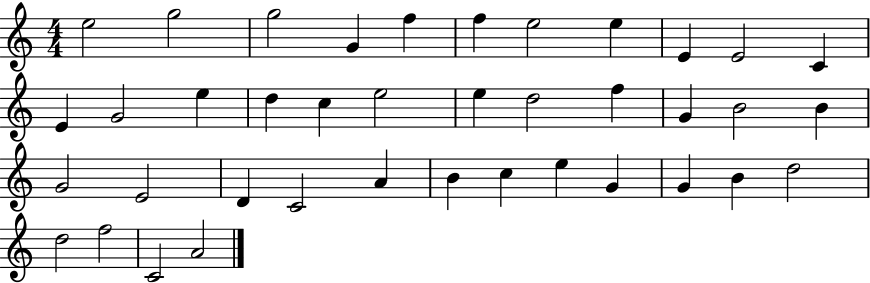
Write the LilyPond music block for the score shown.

{
  \clef treble
  \numericTimeSignature
  \time 4/4
  \key c \major
  e''2 g''2 | g''2 g'4 f''4 | f''4 e''2 e''4 | e'4 e'2 c'4 | \break e'4 g'2 e''4 | d''4 c''4 e''2 | e''4 d''2 f''4 | g'4 b'2 b'4 | \break g'2 e'2 | d'4 c'2 a'4 | b'4 c''4 e''4 g'4 | g'4 b'4 d''2 | \break d''2 f''2 | c'2 a'2 | \bar "|."
}